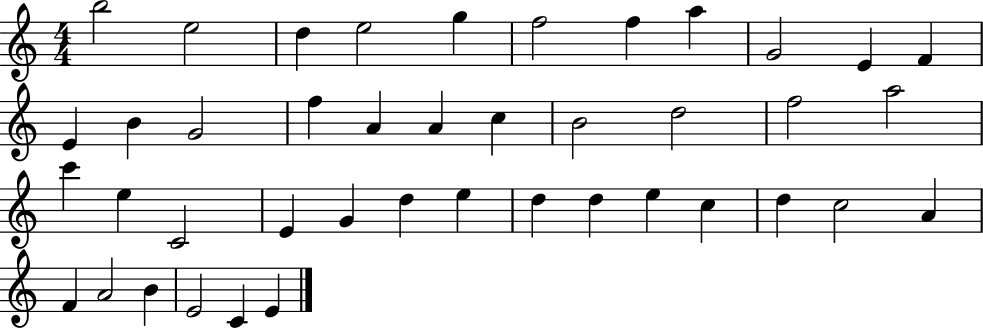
{
  \clef treble
  \numericTimeSignature
  \time 4/4
  \key c \major
  b''2 e''2 | d''4 e''2 g''4 | f''2 f''4 a''4 | g'2 e'4 f'4 | \break e'4 b'4 g'2 | f''4 a'4 a'4 c''4 | b'2 d''2 | f''2 a''2 | \break c'''4 e''4 c'2 | e'4 g'4 d''4 e''4 | d''4 d''4 e''4 c''4 | d''4 c''2 a'4 | \break f'4 a'2 b'4 | e'2 c'4 e'4 | \bar "|."
}